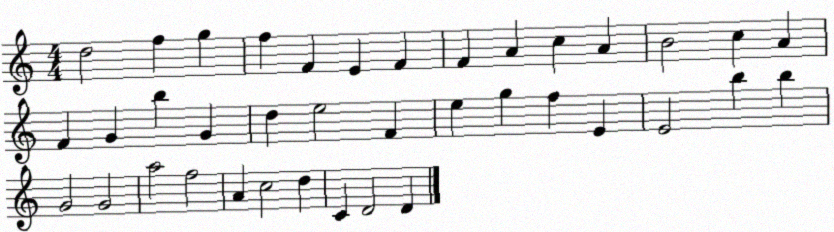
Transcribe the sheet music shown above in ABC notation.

X:1
T:
M:4/4
L:1/8
K:C
d4 f2 g2 | f2 F2 E2 F2 | F2 A2 c2 A2 | B4 c2 A2 |
F2 G2 b2 G2 | d2 e4 F2 | e2 g2 f2 E2 | E4 b2 b2 |
G4 G4 | a4 f4 | A2 c4 d2 | C2 D4 D2 |]